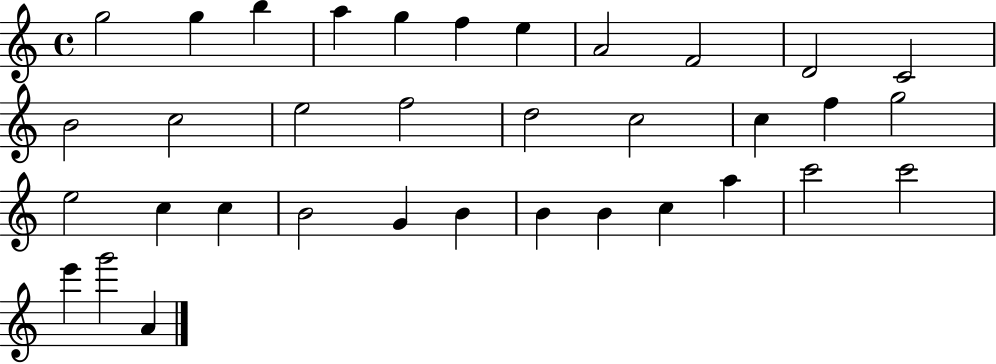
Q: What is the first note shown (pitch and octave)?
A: G5